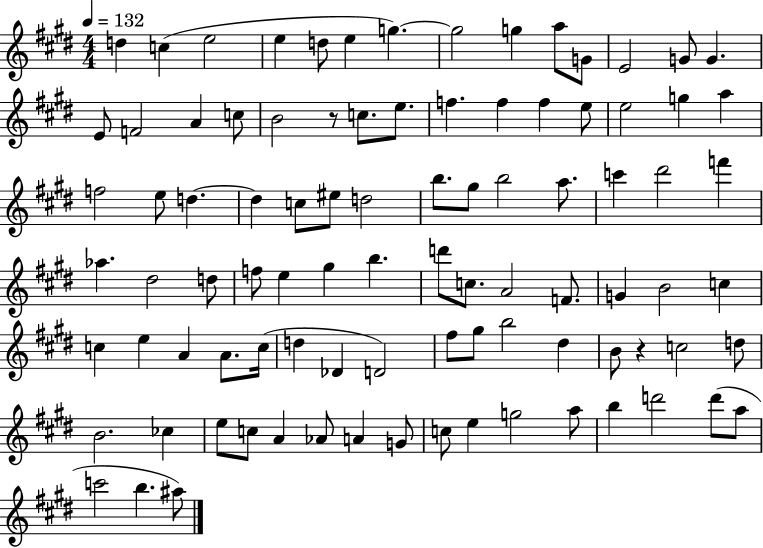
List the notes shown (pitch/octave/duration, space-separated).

D5/q C5/q E5/h E5/q D5/e E5/q G5/q. G5/h G5/q A5/e G4/e E4/h G4/e G4/q. E4/e F4/h A4/q C5/e B4/h R/e C5/e. E5/e. F5/q. F5/q F5/q E5/e E5/h G5/q A5/q F5/h E5/e D5/q. D5/q C5/e E#5/e D5/h B5/e. G#5/e B5/h A5/e. C6/q D#6/h F6/q Ab5/q. D#5/h D5/e F5/e E5/q G#5/q B5/q. D6/e C5/e. A4/h F4/e. G4/q B4/h C5/q C5/q E5/q A4/q A4/e. C5/s D5/q Db4/q D4/h F#5/e G#5/e B5/h D#5/q B4/e R/q C5/h D5/e B4/h. Cb5/q E5/e C5/e A4/q Ab4/e A4/q G4/e C5/e E5/q G5/h A5/e B5/q D6/h D6/e A5/e C6/h B5/q. A#5/e